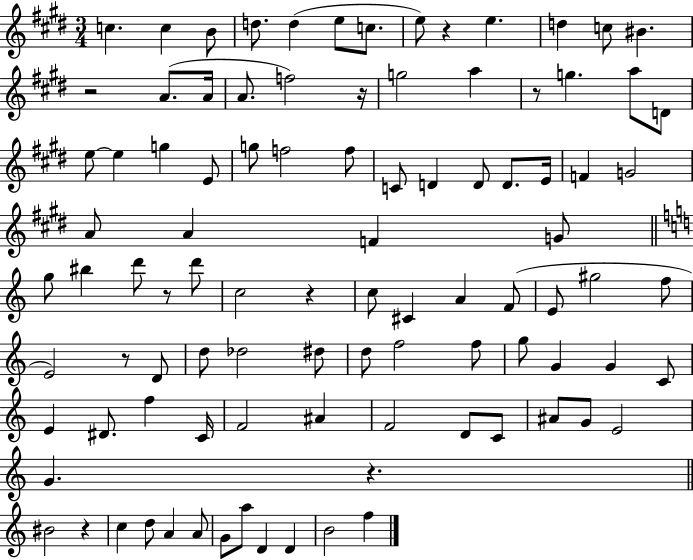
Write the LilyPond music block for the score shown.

{
  \clef treble
  \numericTimeSignature
  \time 3/4
  \key e \major
  c''4. c''4 b'8 | d''8. d''4( e''8 c''8. | e''8) r4 e''4. | d''4 c''8 bis'4. | \break r2 a'8.( a'16 | a'8. f''2) r16 | g''2 a''4 | r8 g''4. a''8 d'8 | \break e''8~ e''4 g''4 e'8 | g''8 f''2 f''8 | c'8 d'4 d'8 d'8. e'16 | f'4 g'2 | \break a'8 a'4 f'4 g'8 | \bar "||" \break \key a \minor g''8 bis''4 d'''8 r8 d'''8 | c''2 r4 | c''8 cis'4 a'4 f'8( | e'8 gis''2 f''8 | \break e'2) r8 d'8 | d''8 des''2 dis''8 | d''8 f''2 f''8 | g''8 g'4 g'4 c'8 | \break e'4 dis'8. f''4 c'16 | f'2 ais'4 | f'2 d'8 c'8 | ais'8 g'8 e'2 | \break g'4. r4. | \bar "||" \break \key a \minor bis'2 r4 | c''4 d''8 a'4 a'8 | g'8 a''8 d'4 d'4 | b'2 f''4 | \break \bar "|."
}